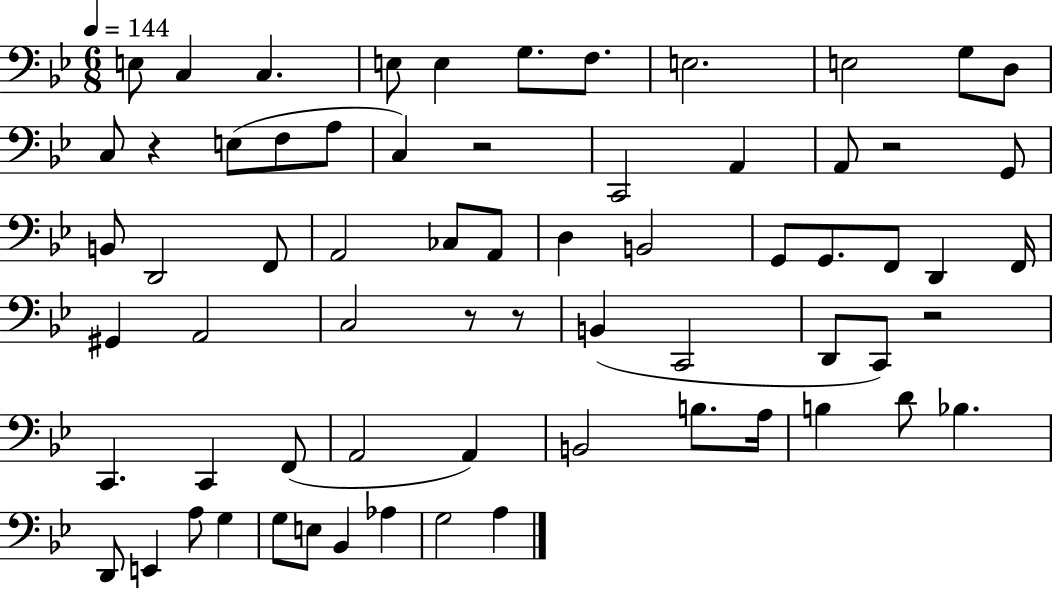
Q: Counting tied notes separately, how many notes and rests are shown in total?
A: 67